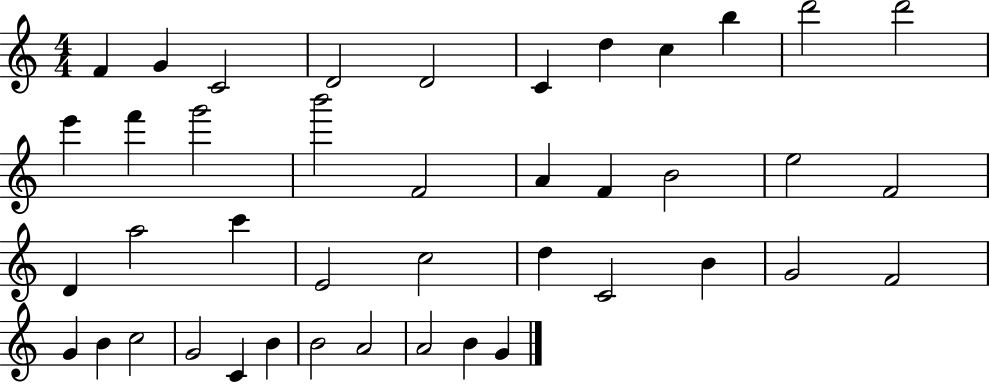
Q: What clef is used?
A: treble